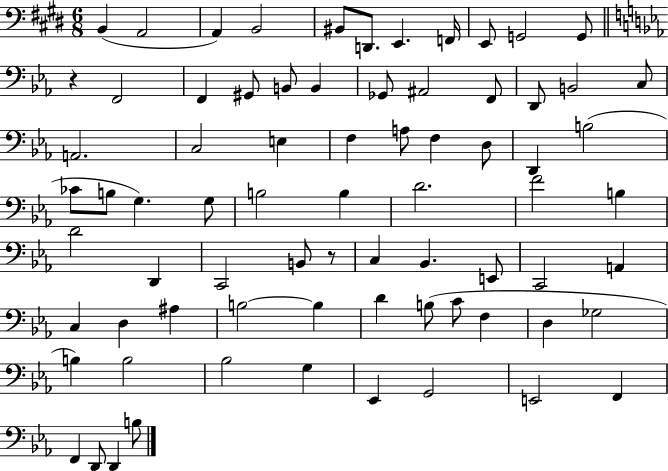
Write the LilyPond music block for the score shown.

{
  \clef bass
  \numericTimeSignature
  \time 6/8
  \key e \major
  b,4( a,2 | a,4) b,2 | bis,8 d,8. e,4. f,16 | e,8 g,2 g,8 | \break \bar "||" \break \key c \minor r4 f,2 | f,4 gis,8 b,8 b,4 | ges,8 ais,2 f,8 | d,8 b,2 c8 | \break a,2. | c2 e4 | f4 a8 f4 d8 | d,4 b2( | \break ces'8 b8 g4.) g8 | b2 b4 | d'2. | f'2 b4 | \break d'2 d,4 | c,2 b,8 r8 | c4 bes,4. e,8 | c,2 a,4 | \break c4 d4 ais4 | b2~ b4 | d'4 b8( c'8 f4 | d4 ges2 | \break b4) b2 | bes2 g4 | ees,4 g,2 | e,2 f,4 | \break f,4 d,8 d,4 b8 | \bar "|."
}